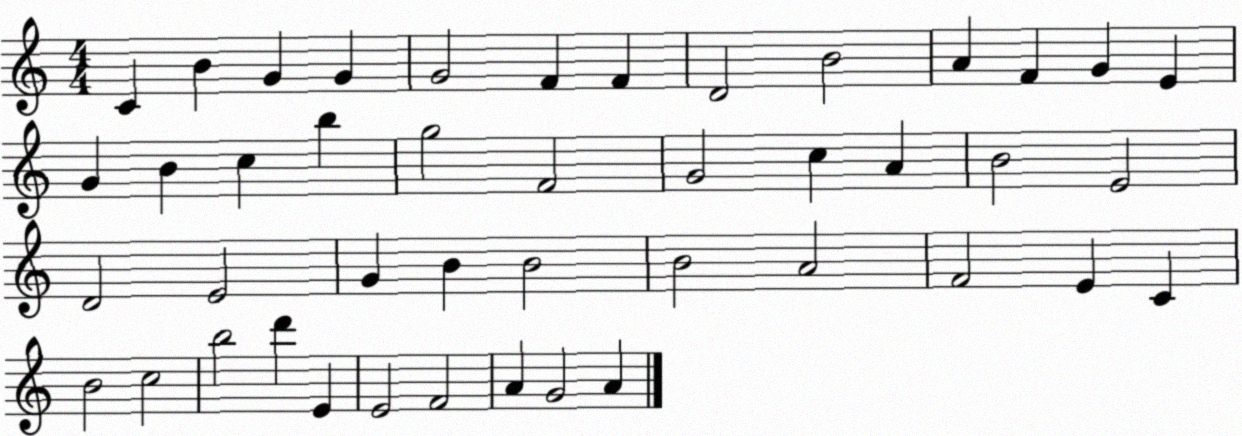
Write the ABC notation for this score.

X:1
T:
M:4/4
L:1/8
K:C
C2 B2 G2 G2 | G4 F2 F2 | D4 B4 | A2 F2 G2 E2 |
G2 B2 c2 b2 | g4 F4 | G4 c2 A2 | B4 E4 |
D4 E4 | G2 B2 B4 | B4 A4 | F4 E2 C2 |
B4 c4 | b4 d'2 E2 | E4 F4 | A2 G4 A2 |]